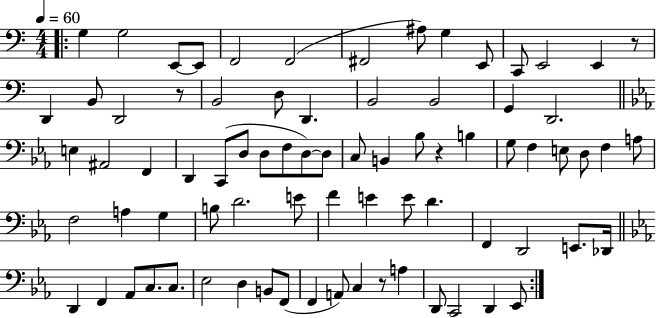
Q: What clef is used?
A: bass